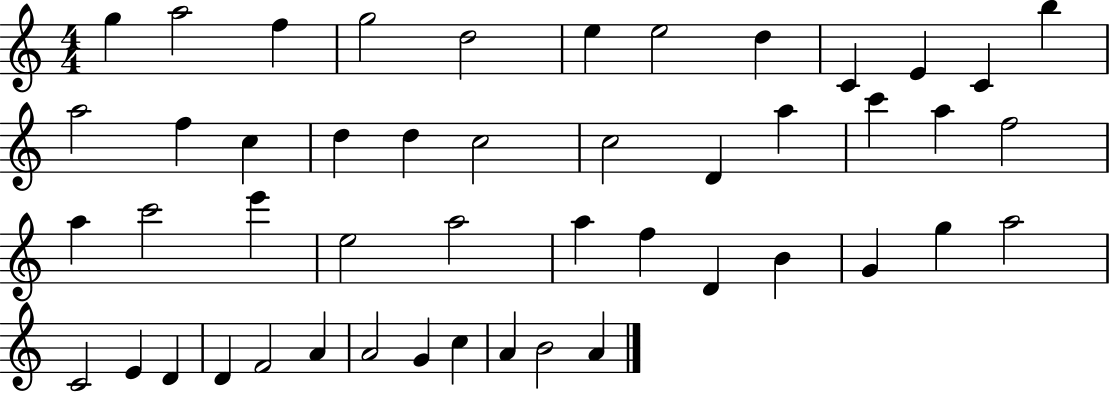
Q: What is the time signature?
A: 4/4